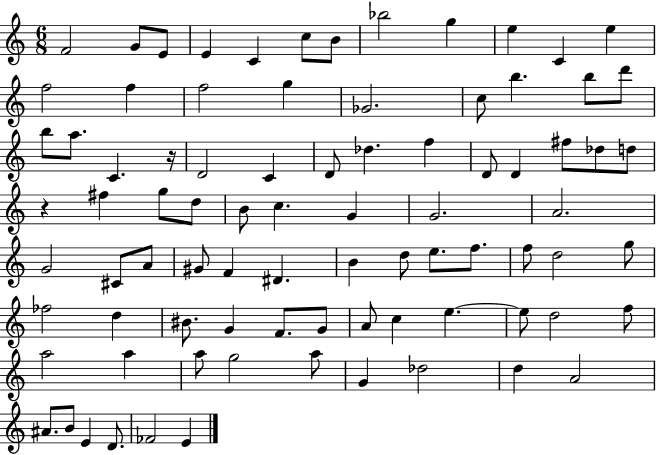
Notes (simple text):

F4/h G4/e E4/e E4/q C4/q C5/e B4/e Bb5/h G5/q E5/q C4/q E5/q F5/h F5/q F5/h G5/q Gb4/h. C5/e B5/q. B5/e D6/e B5/e A5/e. C4/q. R/s D4/h C4/q D4/e Db5/q. F5/q D4/e D4/q F#5/e Db5/e D5/e R/q F#5/q G5/e D5/e B4/e C5/q. G4/q G4/h. A4/h. G4/h C#4/e A4/e G#4/e F4/q D#4/q. B4/q D5/e E5/e. F5/e. F5/e D5/h G5/e Fb5/h D5/q B#4/e. G4/q F4/e. G4/e A4/e C5/q E5/q. E5/e D5/h F5/e A5/h A5/q A5/e G5/h A5/e G4/q Db5/h D5/q A4/h A#4/e. B4/e E4/q D4/e. Fb4/h E4/q